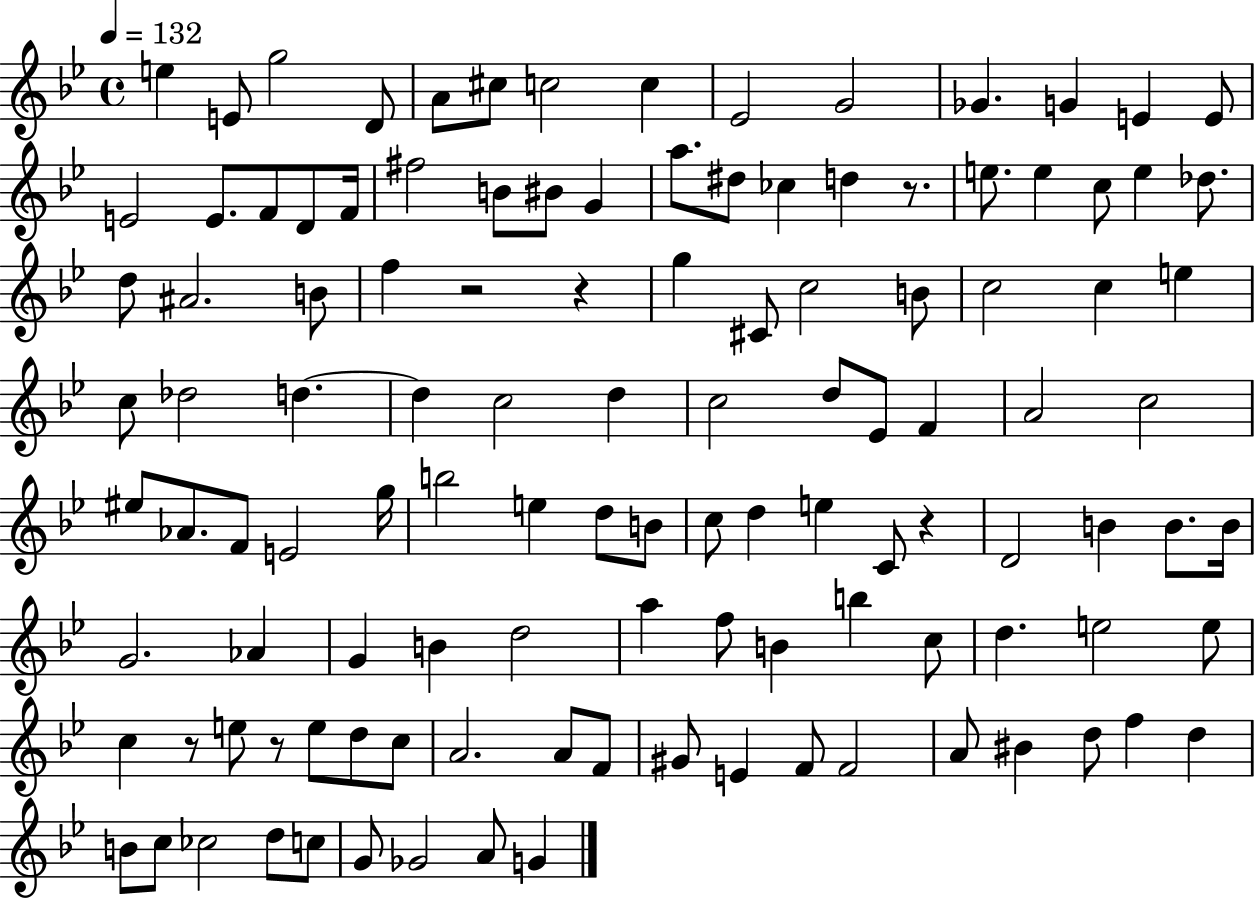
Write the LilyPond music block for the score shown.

{
  \clef treble
  \time 4/4
  \defaultTimeSignature
  \key bes \major
  \tempo 4 = 132
  e''4 e'8 g''2 d'8 | a'8 cis''8 c''2 c''4 | ees'2 g'2 | ges'4. g'4 e'4 e'8 | \break e'2 e'8. f'8 d'8 f'16 | fis''2 b'8 bis'8 g'4 | a''8. dis''8 ces''4 d''4 r8. | e''8. e''4 c''8 e''4 des''8. | \break d''8 ais'2. b'8 | f''4 r2 r4 | g''4 cis'8 c''2 b'8 | c''2 c''4 e''4 | \break c''8 des''2 d''4.~ | d''4 c''2 d''4 | c''2 d''8 ees'8 f'4 | a'2 c''2 | \break eis''8 aes'8. f'8 e'2 g''16 | b''2 e''4 d''8 b'8 | c''8 d''4 e''4 c'8 r4 | d'2 b'4 b'8. b'16 | \break g'2. aes'4 | g'4 b'4 d''2 | a''4 f''8 b'4 b''4 c''8 | d''4. e''2 e''8 | \break c''4 r8 e''8 r8 e''8 d''8 c''8 | a'2. a'8 f'8 | gis'8 e'4 f'8 f'2 | a'8 bis'4 d''8 f''4 d''4 | \break b'8 c''8 ces''2 d''8 c''8 | g'8 ges'2 a'8 g'4 | \bar "|."
}